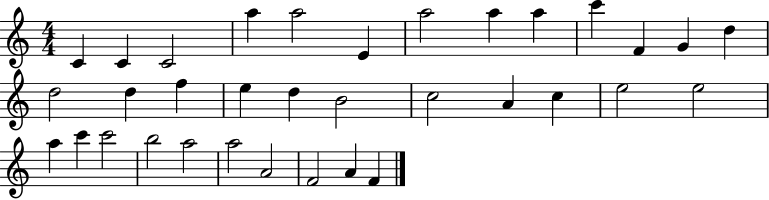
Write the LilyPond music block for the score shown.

{
  \clef treble
  \numericTimeSignature
  \time 4/4
  \key c \major
  c'4 c'4 c'2 | a''4 a''2 e'4 | a''2 a''4 a''4 | c'''4 f'4 g'4 d''4 | \break d''2 d''4 f''4 | e''4 d''4 b'2 | c''2 a'4 c''4 | e''2 e''2 | \break a''4 c'''4 c'''2 | b''2 a''2 | a''2 a'2 | f'2 a'4 f'4 | \break \bar "|."
}